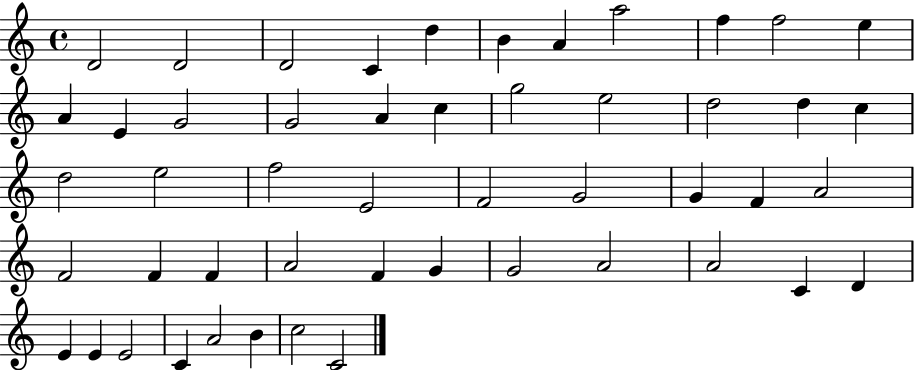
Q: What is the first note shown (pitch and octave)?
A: D4